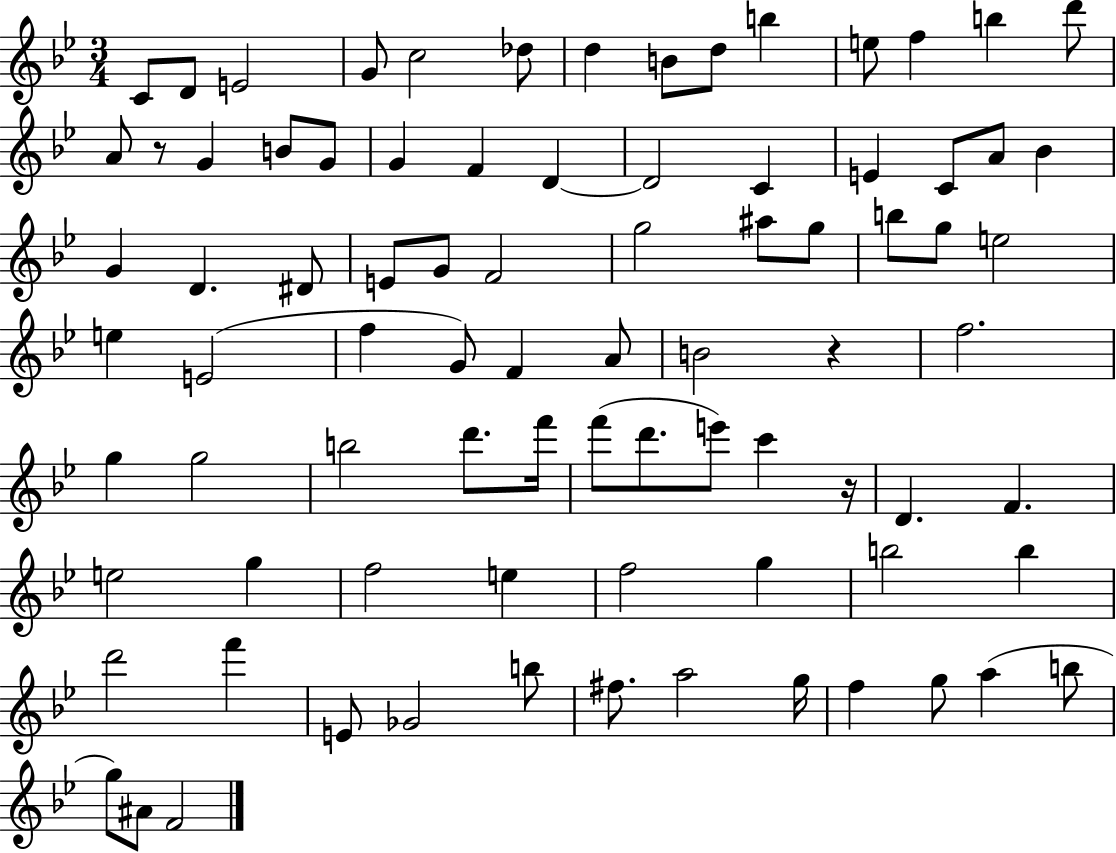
{
  \clef treble
  \numericTimeSignature
  \time 3/4
  \key bes \major
  c'8 d'8 e'2 | g'8 c''2 des''8 | d''4 b'8 d''8 b''4 | e''8 f''4 b''4 d'''8 | \break a'8 r8 g'4 b'8 g'8 | g'4 f'4 d'4~ | d'2 c'4 | e'4 c'8 a'8 bes'4 | \break g'4 d'4. dis'8 | e'8 g'8 f'2 | g''2 ais''8 g''8 | b''8 g''8 e''2 | \break e''4 e'2( | f''4 g'8) f'4 a'8 | b'2 r4 | f''2. | \break g''4 g''2 | b''2 d'''8. f'''16 | f'''8( d'''8. e'''8) c'''4 r16 | d'4. f'4. | \break e''2 g''4 | f''2 e''4 | f''2 g''4 | b''2 b''4 | \break d'''2 f'''4 | e'8 ges'2 b''8 | fis''8. a''2 g''16 | f''4 g''8 a''4( b''8 | \break g''8) ais'8 f'2 | \bar "|."
}